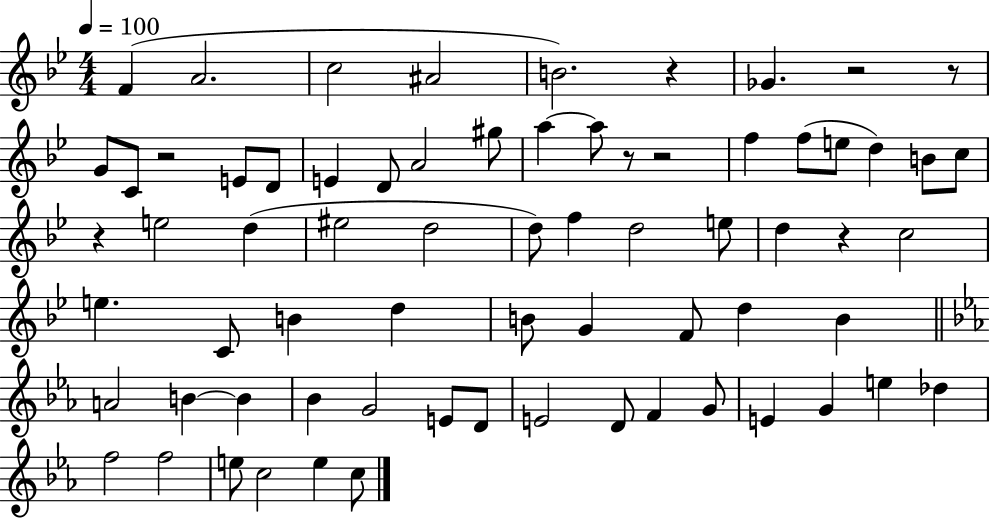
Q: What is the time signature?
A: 4/4